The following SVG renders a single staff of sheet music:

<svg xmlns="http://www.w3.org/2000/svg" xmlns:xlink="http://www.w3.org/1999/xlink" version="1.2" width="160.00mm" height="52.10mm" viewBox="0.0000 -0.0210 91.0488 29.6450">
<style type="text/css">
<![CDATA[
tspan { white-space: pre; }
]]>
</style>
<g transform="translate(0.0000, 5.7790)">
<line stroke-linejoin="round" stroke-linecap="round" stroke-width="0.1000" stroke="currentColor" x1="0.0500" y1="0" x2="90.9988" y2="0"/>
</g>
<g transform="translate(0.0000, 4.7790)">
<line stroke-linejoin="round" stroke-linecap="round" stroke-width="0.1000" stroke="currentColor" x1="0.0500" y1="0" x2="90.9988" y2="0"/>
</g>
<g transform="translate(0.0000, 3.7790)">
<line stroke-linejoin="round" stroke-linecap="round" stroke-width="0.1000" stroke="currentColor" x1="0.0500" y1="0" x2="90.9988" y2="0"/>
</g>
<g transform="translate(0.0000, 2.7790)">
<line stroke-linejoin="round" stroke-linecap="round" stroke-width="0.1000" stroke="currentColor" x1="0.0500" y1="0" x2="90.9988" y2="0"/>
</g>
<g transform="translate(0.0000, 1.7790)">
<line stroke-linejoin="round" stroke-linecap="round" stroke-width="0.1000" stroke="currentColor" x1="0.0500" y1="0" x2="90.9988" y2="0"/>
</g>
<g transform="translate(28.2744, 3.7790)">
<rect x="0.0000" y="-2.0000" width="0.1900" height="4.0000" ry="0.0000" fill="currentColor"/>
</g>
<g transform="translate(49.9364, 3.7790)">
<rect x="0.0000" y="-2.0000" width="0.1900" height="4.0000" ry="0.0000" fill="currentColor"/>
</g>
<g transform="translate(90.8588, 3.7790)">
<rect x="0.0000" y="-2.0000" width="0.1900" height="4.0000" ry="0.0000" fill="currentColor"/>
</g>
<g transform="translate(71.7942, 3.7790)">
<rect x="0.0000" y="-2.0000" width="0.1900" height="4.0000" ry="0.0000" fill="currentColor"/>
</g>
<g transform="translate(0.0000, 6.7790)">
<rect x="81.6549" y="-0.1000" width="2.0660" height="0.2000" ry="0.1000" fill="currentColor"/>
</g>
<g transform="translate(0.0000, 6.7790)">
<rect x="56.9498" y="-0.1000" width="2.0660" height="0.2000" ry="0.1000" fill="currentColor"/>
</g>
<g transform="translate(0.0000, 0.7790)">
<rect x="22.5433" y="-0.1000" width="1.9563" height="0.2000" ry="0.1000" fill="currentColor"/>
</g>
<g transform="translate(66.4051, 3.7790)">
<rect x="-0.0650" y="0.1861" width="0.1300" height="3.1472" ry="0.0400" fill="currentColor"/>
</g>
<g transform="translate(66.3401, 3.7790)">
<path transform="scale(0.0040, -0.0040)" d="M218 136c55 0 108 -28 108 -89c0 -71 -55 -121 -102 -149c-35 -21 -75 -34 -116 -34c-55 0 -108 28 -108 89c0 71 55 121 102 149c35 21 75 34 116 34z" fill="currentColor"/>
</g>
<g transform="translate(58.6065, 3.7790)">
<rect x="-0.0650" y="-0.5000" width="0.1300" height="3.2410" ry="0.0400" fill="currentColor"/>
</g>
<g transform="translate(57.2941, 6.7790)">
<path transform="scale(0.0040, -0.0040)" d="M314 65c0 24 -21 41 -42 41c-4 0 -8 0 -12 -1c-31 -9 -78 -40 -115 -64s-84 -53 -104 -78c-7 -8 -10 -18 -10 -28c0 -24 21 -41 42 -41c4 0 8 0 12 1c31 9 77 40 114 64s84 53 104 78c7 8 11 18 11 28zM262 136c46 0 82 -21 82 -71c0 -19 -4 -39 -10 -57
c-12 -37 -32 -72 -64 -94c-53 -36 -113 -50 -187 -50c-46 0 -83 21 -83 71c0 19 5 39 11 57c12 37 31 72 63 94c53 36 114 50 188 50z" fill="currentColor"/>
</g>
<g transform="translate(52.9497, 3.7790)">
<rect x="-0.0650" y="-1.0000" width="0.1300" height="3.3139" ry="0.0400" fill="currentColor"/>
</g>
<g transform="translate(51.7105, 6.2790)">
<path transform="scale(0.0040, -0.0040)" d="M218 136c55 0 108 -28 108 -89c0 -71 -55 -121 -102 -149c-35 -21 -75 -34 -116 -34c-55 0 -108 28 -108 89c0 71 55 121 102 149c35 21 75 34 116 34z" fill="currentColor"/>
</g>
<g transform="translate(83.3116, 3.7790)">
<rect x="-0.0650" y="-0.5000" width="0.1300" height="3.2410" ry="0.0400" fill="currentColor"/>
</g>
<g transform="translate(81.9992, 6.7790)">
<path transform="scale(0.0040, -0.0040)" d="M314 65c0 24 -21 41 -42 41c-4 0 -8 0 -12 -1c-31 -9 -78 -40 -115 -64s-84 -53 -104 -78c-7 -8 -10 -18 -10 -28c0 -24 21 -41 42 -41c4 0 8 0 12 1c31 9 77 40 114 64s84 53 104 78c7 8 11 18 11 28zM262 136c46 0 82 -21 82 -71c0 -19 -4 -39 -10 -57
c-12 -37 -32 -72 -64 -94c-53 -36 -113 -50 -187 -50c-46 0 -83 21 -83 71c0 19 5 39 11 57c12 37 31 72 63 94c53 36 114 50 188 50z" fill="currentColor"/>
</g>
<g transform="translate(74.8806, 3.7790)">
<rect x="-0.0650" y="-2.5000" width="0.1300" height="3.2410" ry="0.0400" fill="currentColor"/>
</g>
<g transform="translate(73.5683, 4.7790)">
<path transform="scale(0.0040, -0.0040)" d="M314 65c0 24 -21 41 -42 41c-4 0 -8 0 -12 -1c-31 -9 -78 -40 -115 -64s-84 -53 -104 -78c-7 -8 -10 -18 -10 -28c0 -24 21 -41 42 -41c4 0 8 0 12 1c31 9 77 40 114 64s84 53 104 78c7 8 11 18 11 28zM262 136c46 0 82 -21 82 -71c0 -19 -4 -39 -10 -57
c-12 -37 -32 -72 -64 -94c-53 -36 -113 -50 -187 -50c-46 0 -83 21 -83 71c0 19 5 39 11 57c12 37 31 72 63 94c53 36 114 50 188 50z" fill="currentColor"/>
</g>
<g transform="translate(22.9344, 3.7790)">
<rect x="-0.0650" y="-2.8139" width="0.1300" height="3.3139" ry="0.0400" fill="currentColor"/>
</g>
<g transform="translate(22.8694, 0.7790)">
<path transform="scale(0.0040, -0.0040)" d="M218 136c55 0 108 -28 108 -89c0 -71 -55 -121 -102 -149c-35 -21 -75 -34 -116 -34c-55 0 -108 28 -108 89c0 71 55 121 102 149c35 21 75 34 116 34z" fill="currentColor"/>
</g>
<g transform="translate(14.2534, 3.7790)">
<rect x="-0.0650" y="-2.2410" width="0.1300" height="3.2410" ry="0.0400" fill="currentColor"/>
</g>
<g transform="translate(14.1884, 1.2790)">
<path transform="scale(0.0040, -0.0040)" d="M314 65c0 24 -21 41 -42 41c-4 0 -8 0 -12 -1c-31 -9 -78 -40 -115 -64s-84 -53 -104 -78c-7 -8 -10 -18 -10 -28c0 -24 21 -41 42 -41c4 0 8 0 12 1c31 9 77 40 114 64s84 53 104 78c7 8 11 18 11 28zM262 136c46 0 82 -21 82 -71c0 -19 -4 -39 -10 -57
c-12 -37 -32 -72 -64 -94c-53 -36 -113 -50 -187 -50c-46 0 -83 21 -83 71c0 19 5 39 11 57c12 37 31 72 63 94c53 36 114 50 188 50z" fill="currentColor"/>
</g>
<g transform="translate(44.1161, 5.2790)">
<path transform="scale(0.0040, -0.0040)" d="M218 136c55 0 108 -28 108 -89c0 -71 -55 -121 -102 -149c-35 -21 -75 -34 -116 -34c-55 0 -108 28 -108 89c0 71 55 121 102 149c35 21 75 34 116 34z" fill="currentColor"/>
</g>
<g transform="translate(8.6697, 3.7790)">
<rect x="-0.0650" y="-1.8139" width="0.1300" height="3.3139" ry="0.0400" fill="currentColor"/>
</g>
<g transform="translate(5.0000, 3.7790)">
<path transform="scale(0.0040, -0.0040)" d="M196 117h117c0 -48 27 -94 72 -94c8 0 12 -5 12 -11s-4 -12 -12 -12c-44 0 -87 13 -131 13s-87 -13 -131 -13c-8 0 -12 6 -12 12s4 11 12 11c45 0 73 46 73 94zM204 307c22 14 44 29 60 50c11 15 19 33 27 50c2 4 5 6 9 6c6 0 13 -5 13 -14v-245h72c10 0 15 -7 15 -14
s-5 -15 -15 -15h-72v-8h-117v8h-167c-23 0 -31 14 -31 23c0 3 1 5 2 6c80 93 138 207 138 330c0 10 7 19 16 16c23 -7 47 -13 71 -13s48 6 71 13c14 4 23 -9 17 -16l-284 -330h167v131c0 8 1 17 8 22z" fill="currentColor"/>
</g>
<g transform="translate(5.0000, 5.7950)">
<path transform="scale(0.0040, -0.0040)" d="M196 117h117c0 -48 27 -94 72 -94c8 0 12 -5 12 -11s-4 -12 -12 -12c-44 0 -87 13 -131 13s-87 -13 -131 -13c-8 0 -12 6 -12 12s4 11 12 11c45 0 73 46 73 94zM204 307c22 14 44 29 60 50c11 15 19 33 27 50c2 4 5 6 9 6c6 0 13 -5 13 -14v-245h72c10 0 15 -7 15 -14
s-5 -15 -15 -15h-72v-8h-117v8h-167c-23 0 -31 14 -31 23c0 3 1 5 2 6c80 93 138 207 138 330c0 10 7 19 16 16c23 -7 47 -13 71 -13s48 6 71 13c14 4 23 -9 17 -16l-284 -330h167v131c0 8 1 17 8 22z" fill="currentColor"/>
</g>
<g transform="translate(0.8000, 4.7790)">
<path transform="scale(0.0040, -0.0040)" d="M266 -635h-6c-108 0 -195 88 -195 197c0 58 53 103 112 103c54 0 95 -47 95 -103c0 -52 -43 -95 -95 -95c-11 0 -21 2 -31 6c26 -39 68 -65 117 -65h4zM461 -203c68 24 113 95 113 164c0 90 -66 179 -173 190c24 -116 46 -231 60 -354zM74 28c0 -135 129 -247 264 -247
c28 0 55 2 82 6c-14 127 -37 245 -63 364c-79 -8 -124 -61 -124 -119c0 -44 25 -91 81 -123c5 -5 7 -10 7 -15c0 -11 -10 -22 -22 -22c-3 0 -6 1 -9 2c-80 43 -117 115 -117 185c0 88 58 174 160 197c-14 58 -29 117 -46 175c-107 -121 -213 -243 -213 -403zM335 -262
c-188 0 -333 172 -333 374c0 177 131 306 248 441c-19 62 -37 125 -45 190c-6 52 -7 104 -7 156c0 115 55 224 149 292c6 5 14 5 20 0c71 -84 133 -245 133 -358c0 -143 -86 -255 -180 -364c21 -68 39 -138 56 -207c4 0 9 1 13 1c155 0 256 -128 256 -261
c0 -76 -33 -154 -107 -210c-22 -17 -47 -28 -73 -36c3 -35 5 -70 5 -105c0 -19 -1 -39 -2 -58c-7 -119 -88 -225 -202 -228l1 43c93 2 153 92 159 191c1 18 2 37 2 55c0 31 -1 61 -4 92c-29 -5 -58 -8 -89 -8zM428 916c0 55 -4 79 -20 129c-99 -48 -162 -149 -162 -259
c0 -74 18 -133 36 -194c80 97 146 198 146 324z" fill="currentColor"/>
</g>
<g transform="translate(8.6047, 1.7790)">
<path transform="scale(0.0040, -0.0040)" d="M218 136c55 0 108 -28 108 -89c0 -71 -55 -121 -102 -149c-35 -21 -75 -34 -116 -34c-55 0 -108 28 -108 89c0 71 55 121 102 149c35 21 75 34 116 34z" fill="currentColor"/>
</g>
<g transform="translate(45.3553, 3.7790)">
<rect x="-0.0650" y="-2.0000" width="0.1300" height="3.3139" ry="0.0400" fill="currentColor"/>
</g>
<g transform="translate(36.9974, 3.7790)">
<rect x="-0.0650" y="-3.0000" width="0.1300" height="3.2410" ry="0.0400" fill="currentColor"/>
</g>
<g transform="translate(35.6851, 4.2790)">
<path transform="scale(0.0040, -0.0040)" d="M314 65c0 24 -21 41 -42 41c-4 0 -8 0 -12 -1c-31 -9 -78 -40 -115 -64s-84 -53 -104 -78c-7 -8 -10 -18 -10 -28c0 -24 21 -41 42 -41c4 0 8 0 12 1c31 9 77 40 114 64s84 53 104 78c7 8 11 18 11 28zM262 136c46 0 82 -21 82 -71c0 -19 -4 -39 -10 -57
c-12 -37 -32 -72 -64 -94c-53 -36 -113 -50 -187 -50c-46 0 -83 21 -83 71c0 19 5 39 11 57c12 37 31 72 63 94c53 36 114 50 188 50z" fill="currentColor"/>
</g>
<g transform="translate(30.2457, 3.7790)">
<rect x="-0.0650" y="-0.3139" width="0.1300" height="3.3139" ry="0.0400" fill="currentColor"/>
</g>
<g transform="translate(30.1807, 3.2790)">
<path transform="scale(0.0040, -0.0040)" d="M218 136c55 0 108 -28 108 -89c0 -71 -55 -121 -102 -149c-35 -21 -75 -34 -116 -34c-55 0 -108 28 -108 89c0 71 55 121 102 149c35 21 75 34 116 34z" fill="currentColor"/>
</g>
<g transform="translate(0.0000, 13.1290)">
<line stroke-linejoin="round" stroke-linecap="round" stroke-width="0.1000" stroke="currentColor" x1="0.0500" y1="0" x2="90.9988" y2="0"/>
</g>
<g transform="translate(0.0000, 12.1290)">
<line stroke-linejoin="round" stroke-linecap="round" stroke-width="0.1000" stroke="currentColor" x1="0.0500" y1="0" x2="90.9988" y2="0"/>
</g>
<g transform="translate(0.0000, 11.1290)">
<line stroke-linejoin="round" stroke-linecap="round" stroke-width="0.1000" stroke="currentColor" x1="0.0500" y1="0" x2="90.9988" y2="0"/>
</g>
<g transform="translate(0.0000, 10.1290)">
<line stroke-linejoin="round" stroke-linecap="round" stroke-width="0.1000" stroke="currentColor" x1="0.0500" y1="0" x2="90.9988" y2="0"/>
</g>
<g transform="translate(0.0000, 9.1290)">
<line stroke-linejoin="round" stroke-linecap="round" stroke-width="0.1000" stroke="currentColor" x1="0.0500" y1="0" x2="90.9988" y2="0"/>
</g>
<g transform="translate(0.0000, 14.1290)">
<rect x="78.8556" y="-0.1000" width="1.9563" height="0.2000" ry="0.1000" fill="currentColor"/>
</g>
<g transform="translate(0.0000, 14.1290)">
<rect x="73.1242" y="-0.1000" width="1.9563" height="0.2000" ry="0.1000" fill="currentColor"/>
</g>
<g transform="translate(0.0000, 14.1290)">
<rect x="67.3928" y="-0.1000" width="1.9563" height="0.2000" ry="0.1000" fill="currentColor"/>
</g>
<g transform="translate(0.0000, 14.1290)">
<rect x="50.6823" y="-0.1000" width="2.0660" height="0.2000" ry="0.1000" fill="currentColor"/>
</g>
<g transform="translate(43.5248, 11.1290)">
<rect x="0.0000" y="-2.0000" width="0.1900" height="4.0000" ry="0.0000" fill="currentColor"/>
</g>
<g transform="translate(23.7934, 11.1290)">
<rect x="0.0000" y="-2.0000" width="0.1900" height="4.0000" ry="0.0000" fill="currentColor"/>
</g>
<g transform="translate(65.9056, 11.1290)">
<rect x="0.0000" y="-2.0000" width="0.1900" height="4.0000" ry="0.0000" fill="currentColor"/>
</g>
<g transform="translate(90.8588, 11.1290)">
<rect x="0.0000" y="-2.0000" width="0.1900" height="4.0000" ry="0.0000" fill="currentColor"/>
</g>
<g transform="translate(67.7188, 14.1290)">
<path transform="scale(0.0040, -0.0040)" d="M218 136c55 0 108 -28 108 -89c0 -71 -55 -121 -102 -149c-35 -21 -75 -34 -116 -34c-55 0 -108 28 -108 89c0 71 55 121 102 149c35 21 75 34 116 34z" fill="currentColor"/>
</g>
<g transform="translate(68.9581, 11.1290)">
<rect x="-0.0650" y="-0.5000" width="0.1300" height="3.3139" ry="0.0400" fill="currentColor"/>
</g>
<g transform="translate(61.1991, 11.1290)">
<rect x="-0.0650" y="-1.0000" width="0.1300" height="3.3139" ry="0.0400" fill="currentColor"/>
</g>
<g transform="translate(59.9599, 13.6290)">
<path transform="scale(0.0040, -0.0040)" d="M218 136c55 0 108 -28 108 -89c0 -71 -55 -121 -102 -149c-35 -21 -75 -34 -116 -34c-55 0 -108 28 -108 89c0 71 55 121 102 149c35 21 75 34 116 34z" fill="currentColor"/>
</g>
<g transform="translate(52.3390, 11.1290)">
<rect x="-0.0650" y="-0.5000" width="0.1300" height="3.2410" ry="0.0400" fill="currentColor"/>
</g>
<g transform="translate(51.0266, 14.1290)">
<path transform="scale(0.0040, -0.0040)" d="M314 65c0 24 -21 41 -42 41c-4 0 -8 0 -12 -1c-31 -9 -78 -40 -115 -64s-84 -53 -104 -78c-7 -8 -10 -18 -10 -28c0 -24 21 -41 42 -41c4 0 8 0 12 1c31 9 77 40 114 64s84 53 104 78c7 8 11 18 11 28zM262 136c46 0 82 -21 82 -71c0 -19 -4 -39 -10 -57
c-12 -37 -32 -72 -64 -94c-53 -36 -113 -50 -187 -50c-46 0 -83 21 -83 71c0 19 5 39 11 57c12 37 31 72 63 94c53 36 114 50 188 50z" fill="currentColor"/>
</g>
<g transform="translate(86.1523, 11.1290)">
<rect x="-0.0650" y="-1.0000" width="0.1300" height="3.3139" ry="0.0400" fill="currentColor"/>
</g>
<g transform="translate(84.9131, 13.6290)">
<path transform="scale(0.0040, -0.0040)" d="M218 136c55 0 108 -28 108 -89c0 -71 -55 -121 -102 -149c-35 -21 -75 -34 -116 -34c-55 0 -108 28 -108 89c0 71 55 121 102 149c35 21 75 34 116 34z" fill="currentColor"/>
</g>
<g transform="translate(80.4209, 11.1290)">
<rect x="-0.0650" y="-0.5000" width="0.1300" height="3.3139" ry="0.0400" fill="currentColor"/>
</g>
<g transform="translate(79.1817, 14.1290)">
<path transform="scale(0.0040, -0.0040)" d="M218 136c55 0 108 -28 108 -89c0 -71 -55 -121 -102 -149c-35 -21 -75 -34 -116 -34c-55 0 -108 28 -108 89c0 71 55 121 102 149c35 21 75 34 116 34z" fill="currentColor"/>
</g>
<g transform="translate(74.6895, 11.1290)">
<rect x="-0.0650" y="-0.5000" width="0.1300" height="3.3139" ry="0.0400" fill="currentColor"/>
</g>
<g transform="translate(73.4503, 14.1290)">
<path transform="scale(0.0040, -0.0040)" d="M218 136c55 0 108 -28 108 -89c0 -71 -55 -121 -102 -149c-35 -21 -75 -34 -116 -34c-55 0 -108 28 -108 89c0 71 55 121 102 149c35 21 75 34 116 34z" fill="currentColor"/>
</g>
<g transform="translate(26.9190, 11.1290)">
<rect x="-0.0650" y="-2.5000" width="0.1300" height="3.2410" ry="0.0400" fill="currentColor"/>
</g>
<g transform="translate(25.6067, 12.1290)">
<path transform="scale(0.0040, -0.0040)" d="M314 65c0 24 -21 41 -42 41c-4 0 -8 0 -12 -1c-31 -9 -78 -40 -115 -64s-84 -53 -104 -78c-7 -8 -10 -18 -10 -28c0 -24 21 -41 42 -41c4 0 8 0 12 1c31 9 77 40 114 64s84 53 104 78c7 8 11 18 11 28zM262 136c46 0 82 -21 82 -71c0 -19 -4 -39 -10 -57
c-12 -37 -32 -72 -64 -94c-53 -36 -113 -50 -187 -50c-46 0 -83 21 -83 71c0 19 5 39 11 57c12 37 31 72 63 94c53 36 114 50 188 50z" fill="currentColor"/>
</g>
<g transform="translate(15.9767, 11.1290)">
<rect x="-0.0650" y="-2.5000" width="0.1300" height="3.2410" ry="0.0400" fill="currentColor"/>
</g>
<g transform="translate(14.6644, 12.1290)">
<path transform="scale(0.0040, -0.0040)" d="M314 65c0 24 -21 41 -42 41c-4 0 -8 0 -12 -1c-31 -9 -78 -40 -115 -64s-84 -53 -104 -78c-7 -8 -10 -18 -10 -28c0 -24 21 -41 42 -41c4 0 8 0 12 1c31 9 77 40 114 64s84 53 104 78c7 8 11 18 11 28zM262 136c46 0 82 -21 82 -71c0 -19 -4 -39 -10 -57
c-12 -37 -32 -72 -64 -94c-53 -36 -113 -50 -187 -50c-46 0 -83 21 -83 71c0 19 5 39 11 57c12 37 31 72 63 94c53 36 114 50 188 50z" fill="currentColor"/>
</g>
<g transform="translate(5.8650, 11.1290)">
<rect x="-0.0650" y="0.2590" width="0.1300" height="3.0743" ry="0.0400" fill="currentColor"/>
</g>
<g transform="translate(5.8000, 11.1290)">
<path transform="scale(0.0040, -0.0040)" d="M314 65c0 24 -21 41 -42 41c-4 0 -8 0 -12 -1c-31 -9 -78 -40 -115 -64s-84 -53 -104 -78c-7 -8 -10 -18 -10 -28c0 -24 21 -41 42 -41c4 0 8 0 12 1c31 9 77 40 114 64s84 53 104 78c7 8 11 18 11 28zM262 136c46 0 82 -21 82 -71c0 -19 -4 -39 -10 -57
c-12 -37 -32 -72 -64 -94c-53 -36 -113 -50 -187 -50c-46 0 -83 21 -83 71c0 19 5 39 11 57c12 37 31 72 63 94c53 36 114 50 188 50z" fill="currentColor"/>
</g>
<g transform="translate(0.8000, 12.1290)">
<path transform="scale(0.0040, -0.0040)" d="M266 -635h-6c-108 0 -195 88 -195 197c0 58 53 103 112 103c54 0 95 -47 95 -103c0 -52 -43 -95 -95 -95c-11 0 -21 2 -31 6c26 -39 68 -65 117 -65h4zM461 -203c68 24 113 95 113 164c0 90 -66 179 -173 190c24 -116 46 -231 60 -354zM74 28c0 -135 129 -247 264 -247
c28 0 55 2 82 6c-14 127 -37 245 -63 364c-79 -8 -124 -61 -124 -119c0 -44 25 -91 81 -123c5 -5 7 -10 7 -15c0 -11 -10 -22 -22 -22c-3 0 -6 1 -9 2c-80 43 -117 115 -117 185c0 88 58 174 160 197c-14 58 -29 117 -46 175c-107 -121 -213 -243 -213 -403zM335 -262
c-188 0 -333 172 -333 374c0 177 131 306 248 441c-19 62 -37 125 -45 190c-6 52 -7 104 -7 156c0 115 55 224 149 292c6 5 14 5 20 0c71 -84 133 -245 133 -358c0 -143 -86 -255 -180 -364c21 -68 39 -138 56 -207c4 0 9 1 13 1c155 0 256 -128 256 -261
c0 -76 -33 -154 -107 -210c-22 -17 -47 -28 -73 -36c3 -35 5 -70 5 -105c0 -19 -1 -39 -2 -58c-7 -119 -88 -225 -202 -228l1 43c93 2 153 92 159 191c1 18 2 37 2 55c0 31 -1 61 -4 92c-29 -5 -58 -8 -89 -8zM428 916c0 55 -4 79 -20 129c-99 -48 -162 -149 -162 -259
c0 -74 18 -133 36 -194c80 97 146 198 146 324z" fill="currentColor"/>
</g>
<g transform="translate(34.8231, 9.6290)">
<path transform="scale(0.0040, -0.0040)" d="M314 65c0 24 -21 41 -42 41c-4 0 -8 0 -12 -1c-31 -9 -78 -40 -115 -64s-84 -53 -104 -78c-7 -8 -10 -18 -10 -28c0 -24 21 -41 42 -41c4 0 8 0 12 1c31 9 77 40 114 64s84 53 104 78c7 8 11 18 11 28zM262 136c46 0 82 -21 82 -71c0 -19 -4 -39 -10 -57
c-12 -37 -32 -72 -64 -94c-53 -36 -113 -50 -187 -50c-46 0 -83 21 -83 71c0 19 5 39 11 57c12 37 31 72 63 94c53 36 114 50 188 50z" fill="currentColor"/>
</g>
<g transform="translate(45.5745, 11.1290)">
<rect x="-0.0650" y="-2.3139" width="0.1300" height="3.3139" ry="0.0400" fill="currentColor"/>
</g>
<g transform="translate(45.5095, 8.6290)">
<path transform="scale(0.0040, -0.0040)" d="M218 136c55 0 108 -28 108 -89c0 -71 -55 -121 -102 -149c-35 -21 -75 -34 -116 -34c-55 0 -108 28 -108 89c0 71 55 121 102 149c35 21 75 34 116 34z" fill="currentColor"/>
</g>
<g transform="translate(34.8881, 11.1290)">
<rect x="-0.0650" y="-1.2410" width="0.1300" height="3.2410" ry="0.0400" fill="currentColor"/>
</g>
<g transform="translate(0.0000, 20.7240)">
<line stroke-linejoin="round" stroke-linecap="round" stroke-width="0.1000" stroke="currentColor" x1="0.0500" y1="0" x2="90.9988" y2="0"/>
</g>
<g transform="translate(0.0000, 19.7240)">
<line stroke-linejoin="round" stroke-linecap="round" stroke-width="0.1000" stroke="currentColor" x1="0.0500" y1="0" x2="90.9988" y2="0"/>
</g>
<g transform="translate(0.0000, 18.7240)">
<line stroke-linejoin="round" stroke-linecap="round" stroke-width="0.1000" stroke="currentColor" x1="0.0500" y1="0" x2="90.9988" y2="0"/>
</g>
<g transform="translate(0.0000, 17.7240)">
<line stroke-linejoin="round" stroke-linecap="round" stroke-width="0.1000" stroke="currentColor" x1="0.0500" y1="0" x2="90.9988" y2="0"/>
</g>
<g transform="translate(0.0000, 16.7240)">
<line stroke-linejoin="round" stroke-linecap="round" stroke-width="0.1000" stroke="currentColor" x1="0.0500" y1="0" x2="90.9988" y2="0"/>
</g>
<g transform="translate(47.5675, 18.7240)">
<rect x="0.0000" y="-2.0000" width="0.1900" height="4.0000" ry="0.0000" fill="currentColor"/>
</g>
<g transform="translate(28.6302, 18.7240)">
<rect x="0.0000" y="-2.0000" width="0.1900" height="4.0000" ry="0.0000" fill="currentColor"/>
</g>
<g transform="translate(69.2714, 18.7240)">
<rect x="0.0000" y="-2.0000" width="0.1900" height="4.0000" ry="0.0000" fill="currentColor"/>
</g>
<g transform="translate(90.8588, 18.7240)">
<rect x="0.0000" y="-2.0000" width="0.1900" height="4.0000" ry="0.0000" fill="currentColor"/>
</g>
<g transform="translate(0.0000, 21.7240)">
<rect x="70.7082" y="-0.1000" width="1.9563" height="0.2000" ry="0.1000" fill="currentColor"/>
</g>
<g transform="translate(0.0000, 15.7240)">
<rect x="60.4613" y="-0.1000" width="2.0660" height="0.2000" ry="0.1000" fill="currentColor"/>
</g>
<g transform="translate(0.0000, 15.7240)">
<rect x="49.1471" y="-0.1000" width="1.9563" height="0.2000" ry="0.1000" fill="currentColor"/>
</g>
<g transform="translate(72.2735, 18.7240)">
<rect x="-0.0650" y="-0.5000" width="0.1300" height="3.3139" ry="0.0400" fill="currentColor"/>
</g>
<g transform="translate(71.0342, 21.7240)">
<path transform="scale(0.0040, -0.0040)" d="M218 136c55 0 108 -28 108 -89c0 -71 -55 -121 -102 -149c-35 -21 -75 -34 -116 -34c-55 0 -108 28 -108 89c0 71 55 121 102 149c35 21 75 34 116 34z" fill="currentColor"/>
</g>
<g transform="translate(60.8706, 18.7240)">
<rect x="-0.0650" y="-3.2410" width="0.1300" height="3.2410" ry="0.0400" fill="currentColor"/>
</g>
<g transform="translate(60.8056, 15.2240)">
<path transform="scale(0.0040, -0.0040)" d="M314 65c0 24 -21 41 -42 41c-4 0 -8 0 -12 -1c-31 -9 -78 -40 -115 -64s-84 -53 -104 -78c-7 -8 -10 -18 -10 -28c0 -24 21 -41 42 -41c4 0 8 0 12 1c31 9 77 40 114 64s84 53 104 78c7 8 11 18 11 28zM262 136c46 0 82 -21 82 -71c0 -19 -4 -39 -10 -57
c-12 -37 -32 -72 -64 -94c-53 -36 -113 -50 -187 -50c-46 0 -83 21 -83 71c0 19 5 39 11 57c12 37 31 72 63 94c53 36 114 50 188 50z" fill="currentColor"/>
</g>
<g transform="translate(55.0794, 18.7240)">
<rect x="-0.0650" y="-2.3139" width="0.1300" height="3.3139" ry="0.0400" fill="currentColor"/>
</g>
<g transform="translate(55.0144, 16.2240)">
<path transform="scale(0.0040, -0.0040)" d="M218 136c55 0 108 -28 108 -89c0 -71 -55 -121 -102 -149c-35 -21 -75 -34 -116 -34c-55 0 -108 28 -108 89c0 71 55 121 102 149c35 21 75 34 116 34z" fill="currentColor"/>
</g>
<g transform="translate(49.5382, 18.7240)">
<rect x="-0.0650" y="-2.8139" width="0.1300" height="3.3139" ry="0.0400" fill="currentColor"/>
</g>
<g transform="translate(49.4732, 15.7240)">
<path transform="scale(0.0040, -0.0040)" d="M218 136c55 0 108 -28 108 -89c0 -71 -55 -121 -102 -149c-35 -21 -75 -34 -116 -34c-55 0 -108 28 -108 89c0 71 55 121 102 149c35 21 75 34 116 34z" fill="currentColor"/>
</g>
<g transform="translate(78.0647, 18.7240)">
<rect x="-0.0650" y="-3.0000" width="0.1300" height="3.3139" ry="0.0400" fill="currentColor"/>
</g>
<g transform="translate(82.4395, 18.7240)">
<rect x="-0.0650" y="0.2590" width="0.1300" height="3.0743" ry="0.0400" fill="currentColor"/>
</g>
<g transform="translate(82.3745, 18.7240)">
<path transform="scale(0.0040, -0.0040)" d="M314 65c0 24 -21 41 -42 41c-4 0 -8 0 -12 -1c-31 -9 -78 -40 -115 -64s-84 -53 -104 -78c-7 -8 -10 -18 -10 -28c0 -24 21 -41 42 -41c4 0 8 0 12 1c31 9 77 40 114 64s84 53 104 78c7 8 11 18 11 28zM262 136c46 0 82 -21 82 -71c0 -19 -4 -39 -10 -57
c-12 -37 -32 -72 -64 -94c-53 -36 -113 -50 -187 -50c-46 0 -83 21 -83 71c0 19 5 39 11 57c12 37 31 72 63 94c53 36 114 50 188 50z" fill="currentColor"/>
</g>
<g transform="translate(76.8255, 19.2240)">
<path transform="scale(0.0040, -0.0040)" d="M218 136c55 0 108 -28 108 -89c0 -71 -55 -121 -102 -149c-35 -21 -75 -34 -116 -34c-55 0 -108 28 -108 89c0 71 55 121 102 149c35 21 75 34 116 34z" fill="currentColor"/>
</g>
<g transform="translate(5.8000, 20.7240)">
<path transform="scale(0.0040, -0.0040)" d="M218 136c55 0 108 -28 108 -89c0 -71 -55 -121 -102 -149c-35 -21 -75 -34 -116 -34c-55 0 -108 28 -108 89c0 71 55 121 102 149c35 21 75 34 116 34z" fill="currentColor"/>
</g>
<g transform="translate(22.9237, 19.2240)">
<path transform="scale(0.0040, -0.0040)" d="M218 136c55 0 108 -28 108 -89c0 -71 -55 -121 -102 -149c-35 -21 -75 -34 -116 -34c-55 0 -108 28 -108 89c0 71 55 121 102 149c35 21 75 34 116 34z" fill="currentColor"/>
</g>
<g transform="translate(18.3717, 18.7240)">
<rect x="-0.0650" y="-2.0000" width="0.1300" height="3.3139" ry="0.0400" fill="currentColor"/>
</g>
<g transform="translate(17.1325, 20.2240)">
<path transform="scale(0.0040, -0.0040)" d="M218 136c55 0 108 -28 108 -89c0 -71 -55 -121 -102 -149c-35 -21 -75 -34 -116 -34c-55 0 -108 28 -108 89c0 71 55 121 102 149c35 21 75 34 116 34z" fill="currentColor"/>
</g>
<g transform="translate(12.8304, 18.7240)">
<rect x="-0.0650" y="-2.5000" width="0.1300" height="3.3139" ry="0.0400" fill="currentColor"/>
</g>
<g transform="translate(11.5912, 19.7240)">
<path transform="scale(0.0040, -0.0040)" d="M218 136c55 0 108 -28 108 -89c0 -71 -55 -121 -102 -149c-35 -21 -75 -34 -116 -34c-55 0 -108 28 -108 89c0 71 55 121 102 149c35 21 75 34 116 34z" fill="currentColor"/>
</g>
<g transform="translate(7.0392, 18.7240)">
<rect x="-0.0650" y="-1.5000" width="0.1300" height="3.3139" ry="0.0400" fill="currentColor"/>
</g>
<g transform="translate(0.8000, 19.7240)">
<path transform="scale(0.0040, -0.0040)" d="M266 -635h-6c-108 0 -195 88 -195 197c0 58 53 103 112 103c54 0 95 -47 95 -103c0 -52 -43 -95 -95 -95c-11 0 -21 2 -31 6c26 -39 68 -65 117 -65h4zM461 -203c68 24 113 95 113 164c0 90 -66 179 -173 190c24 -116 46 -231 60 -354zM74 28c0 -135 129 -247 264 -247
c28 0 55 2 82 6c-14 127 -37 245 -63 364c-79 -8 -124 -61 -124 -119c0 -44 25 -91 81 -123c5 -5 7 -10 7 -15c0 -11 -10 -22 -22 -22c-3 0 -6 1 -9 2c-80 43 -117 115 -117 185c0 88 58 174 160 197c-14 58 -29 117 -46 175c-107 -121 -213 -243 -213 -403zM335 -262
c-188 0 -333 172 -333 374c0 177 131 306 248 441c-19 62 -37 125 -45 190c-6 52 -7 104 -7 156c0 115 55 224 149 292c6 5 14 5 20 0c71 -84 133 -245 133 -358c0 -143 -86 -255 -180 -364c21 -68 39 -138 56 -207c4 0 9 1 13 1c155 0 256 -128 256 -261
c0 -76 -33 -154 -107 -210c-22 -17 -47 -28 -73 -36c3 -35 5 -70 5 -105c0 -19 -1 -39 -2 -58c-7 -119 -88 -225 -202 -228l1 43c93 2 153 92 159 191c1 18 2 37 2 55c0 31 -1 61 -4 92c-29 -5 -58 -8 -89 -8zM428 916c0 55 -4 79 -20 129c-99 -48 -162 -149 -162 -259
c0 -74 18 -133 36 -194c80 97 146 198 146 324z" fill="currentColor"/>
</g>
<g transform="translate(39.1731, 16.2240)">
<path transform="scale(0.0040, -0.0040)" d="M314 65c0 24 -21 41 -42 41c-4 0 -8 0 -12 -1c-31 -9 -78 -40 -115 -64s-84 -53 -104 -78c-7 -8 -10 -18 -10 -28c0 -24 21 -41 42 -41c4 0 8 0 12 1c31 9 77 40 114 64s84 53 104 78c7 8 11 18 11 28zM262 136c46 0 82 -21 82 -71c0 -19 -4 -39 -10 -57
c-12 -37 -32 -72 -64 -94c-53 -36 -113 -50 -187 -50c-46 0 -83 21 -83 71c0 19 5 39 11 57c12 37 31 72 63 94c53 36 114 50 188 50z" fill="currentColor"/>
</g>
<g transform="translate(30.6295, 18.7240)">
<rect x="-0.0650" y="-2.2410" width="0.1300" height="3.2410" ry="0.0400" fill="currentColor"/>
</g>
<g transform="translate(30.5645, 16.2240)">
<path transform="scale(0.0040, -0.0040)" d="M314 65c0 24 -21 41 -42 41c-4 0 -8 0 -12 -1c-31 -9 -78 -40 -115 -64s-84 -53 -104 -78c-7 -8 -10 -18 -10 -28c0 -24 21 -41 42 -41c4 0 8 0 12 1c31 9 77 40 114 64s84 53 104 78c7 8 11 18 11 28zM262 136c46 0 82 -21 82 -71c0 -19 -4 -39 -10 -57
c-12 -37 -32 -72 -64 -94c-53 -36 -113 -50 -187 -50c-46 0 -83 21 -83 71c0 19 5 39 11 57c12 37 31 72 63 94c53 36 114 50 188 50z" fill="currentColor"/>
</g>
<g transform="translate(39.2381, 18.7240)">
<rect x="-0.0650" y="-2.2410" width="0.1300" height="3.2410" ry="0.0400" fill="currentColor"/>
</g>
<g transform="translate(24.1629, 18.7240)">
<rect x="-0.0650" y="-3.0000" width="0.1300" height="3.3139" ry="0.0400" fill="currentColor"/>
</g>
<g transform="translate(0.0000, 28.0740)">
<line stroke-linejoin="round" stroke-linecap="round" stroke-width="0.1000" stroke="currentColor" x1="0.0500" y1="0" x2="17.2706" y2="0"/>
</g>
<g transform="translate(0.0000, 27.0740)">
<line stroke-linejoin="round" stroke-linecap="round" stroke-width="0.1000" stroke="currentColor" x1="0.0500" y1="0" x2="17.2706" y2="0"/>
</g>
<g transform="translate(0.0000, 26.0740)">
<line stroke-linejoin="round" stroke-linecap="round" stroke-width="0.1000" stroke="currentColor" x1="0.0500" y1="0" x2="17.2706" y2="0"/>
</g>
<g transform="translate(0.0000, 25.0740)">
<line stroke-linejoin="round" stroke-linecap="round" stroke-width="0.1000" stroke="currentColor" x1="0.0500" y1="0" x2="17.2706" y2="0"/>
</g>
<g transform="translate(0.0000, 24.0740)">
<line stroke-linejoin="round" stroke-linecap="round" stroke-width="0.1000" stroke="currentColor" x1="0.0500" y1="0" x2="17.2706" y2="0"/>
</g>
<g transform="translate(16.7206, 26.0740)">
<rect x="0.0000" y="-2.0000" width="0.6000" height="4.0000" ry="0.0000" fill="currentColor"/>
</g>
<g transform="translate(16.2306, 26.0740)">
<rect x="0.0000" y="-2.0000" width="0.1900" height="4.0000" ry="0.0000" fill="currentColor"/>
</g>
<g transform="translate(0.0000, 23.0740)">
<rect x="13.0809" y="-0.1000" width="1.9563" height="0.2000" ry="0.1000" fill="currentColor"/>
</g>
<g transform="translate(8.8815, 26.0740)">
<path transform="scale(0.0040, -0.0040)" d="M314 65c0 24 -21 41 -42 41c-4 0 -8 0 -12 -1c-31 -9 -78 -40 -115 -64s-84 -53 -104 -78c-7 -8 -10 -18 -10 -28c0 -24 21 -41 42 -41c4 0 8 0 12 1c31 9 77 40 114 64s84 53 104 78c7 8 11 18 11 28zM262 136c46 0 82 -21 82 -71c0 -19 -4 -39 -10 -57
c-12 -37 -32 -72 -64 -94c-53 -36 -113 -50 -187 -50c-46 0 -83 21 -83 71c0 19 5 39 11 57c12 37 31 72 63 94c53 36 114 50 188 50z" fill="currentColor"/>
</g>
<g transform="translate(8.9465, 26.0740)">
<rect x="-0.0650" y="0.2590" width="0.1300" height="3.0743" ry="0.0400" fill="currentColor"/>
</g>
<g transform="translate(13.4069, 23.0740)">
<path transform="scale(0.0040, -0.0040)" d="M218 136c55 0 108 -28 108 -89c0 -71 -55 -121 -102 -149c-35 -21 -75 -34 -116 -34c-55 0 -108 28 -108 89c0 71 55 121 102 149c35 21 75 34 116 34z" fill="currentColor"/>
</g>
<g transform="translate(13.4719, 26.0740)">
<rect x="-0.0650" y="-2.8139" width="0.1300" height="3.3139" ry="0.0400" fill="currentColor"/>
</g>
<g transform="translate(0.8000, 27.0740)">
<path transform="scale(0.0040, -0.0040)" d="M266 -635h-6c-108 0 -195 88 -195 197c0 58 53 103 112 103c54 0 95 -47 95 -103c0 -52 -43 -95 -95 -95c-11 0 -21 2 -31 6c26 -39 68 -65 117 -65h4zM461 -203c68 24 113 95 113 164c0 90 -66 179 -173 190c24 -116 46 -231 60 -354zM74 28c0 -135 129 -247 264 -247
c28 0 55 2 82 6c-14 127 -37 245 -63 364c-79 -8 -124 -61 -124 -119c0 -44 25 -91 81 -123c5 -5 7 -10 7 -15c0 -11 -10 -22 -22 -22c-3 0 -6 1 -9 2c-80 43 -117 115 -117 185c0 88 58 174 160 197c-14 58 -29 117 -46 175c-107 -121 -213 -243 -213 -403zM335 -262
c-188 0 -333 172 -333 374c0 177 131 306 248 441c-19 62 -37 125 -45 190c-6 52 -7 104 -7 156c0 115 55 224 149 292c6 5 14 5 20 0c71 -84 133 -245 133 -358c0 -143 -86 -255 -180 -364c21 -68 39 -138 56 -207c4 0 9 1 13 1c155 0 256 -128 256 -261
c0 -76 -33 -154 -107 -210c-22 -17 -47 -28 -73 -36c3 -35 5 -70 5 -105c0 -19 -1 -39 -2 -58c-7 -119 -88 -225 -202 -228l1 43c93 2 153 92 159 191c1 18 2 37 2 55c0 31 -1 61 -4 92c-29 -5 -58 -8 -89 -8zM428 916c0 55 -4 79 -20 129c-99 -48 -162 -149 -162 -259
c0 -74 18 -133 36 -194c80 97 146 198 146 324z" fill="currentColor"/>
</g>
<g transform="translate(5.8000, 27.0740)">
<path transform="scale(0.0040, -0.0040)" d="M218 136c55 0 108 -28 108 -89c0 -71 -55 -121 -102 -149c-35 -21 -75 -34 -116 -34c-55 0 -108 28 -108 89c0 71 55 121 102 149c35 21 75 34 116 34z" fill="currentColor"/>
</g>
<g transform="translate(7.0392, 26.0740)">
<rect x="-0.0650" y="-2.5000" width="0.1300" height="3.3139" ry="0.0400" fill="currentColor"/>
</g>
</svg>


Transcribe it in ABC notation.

X:1
T:
M:4/4
L:1/8
K:C
f2 g4 a2 | c2 A4 F2 | D2 C4 B2 | G4 C4 |
B4 G4 | G4 e4 | g2 C4 D2 | C2 C2 C2 D2 |
E2 G2 F2 A2 | g4 g4 | a2 g2 b4 | C2 A2 B4 |
G2 B4 a2 |]